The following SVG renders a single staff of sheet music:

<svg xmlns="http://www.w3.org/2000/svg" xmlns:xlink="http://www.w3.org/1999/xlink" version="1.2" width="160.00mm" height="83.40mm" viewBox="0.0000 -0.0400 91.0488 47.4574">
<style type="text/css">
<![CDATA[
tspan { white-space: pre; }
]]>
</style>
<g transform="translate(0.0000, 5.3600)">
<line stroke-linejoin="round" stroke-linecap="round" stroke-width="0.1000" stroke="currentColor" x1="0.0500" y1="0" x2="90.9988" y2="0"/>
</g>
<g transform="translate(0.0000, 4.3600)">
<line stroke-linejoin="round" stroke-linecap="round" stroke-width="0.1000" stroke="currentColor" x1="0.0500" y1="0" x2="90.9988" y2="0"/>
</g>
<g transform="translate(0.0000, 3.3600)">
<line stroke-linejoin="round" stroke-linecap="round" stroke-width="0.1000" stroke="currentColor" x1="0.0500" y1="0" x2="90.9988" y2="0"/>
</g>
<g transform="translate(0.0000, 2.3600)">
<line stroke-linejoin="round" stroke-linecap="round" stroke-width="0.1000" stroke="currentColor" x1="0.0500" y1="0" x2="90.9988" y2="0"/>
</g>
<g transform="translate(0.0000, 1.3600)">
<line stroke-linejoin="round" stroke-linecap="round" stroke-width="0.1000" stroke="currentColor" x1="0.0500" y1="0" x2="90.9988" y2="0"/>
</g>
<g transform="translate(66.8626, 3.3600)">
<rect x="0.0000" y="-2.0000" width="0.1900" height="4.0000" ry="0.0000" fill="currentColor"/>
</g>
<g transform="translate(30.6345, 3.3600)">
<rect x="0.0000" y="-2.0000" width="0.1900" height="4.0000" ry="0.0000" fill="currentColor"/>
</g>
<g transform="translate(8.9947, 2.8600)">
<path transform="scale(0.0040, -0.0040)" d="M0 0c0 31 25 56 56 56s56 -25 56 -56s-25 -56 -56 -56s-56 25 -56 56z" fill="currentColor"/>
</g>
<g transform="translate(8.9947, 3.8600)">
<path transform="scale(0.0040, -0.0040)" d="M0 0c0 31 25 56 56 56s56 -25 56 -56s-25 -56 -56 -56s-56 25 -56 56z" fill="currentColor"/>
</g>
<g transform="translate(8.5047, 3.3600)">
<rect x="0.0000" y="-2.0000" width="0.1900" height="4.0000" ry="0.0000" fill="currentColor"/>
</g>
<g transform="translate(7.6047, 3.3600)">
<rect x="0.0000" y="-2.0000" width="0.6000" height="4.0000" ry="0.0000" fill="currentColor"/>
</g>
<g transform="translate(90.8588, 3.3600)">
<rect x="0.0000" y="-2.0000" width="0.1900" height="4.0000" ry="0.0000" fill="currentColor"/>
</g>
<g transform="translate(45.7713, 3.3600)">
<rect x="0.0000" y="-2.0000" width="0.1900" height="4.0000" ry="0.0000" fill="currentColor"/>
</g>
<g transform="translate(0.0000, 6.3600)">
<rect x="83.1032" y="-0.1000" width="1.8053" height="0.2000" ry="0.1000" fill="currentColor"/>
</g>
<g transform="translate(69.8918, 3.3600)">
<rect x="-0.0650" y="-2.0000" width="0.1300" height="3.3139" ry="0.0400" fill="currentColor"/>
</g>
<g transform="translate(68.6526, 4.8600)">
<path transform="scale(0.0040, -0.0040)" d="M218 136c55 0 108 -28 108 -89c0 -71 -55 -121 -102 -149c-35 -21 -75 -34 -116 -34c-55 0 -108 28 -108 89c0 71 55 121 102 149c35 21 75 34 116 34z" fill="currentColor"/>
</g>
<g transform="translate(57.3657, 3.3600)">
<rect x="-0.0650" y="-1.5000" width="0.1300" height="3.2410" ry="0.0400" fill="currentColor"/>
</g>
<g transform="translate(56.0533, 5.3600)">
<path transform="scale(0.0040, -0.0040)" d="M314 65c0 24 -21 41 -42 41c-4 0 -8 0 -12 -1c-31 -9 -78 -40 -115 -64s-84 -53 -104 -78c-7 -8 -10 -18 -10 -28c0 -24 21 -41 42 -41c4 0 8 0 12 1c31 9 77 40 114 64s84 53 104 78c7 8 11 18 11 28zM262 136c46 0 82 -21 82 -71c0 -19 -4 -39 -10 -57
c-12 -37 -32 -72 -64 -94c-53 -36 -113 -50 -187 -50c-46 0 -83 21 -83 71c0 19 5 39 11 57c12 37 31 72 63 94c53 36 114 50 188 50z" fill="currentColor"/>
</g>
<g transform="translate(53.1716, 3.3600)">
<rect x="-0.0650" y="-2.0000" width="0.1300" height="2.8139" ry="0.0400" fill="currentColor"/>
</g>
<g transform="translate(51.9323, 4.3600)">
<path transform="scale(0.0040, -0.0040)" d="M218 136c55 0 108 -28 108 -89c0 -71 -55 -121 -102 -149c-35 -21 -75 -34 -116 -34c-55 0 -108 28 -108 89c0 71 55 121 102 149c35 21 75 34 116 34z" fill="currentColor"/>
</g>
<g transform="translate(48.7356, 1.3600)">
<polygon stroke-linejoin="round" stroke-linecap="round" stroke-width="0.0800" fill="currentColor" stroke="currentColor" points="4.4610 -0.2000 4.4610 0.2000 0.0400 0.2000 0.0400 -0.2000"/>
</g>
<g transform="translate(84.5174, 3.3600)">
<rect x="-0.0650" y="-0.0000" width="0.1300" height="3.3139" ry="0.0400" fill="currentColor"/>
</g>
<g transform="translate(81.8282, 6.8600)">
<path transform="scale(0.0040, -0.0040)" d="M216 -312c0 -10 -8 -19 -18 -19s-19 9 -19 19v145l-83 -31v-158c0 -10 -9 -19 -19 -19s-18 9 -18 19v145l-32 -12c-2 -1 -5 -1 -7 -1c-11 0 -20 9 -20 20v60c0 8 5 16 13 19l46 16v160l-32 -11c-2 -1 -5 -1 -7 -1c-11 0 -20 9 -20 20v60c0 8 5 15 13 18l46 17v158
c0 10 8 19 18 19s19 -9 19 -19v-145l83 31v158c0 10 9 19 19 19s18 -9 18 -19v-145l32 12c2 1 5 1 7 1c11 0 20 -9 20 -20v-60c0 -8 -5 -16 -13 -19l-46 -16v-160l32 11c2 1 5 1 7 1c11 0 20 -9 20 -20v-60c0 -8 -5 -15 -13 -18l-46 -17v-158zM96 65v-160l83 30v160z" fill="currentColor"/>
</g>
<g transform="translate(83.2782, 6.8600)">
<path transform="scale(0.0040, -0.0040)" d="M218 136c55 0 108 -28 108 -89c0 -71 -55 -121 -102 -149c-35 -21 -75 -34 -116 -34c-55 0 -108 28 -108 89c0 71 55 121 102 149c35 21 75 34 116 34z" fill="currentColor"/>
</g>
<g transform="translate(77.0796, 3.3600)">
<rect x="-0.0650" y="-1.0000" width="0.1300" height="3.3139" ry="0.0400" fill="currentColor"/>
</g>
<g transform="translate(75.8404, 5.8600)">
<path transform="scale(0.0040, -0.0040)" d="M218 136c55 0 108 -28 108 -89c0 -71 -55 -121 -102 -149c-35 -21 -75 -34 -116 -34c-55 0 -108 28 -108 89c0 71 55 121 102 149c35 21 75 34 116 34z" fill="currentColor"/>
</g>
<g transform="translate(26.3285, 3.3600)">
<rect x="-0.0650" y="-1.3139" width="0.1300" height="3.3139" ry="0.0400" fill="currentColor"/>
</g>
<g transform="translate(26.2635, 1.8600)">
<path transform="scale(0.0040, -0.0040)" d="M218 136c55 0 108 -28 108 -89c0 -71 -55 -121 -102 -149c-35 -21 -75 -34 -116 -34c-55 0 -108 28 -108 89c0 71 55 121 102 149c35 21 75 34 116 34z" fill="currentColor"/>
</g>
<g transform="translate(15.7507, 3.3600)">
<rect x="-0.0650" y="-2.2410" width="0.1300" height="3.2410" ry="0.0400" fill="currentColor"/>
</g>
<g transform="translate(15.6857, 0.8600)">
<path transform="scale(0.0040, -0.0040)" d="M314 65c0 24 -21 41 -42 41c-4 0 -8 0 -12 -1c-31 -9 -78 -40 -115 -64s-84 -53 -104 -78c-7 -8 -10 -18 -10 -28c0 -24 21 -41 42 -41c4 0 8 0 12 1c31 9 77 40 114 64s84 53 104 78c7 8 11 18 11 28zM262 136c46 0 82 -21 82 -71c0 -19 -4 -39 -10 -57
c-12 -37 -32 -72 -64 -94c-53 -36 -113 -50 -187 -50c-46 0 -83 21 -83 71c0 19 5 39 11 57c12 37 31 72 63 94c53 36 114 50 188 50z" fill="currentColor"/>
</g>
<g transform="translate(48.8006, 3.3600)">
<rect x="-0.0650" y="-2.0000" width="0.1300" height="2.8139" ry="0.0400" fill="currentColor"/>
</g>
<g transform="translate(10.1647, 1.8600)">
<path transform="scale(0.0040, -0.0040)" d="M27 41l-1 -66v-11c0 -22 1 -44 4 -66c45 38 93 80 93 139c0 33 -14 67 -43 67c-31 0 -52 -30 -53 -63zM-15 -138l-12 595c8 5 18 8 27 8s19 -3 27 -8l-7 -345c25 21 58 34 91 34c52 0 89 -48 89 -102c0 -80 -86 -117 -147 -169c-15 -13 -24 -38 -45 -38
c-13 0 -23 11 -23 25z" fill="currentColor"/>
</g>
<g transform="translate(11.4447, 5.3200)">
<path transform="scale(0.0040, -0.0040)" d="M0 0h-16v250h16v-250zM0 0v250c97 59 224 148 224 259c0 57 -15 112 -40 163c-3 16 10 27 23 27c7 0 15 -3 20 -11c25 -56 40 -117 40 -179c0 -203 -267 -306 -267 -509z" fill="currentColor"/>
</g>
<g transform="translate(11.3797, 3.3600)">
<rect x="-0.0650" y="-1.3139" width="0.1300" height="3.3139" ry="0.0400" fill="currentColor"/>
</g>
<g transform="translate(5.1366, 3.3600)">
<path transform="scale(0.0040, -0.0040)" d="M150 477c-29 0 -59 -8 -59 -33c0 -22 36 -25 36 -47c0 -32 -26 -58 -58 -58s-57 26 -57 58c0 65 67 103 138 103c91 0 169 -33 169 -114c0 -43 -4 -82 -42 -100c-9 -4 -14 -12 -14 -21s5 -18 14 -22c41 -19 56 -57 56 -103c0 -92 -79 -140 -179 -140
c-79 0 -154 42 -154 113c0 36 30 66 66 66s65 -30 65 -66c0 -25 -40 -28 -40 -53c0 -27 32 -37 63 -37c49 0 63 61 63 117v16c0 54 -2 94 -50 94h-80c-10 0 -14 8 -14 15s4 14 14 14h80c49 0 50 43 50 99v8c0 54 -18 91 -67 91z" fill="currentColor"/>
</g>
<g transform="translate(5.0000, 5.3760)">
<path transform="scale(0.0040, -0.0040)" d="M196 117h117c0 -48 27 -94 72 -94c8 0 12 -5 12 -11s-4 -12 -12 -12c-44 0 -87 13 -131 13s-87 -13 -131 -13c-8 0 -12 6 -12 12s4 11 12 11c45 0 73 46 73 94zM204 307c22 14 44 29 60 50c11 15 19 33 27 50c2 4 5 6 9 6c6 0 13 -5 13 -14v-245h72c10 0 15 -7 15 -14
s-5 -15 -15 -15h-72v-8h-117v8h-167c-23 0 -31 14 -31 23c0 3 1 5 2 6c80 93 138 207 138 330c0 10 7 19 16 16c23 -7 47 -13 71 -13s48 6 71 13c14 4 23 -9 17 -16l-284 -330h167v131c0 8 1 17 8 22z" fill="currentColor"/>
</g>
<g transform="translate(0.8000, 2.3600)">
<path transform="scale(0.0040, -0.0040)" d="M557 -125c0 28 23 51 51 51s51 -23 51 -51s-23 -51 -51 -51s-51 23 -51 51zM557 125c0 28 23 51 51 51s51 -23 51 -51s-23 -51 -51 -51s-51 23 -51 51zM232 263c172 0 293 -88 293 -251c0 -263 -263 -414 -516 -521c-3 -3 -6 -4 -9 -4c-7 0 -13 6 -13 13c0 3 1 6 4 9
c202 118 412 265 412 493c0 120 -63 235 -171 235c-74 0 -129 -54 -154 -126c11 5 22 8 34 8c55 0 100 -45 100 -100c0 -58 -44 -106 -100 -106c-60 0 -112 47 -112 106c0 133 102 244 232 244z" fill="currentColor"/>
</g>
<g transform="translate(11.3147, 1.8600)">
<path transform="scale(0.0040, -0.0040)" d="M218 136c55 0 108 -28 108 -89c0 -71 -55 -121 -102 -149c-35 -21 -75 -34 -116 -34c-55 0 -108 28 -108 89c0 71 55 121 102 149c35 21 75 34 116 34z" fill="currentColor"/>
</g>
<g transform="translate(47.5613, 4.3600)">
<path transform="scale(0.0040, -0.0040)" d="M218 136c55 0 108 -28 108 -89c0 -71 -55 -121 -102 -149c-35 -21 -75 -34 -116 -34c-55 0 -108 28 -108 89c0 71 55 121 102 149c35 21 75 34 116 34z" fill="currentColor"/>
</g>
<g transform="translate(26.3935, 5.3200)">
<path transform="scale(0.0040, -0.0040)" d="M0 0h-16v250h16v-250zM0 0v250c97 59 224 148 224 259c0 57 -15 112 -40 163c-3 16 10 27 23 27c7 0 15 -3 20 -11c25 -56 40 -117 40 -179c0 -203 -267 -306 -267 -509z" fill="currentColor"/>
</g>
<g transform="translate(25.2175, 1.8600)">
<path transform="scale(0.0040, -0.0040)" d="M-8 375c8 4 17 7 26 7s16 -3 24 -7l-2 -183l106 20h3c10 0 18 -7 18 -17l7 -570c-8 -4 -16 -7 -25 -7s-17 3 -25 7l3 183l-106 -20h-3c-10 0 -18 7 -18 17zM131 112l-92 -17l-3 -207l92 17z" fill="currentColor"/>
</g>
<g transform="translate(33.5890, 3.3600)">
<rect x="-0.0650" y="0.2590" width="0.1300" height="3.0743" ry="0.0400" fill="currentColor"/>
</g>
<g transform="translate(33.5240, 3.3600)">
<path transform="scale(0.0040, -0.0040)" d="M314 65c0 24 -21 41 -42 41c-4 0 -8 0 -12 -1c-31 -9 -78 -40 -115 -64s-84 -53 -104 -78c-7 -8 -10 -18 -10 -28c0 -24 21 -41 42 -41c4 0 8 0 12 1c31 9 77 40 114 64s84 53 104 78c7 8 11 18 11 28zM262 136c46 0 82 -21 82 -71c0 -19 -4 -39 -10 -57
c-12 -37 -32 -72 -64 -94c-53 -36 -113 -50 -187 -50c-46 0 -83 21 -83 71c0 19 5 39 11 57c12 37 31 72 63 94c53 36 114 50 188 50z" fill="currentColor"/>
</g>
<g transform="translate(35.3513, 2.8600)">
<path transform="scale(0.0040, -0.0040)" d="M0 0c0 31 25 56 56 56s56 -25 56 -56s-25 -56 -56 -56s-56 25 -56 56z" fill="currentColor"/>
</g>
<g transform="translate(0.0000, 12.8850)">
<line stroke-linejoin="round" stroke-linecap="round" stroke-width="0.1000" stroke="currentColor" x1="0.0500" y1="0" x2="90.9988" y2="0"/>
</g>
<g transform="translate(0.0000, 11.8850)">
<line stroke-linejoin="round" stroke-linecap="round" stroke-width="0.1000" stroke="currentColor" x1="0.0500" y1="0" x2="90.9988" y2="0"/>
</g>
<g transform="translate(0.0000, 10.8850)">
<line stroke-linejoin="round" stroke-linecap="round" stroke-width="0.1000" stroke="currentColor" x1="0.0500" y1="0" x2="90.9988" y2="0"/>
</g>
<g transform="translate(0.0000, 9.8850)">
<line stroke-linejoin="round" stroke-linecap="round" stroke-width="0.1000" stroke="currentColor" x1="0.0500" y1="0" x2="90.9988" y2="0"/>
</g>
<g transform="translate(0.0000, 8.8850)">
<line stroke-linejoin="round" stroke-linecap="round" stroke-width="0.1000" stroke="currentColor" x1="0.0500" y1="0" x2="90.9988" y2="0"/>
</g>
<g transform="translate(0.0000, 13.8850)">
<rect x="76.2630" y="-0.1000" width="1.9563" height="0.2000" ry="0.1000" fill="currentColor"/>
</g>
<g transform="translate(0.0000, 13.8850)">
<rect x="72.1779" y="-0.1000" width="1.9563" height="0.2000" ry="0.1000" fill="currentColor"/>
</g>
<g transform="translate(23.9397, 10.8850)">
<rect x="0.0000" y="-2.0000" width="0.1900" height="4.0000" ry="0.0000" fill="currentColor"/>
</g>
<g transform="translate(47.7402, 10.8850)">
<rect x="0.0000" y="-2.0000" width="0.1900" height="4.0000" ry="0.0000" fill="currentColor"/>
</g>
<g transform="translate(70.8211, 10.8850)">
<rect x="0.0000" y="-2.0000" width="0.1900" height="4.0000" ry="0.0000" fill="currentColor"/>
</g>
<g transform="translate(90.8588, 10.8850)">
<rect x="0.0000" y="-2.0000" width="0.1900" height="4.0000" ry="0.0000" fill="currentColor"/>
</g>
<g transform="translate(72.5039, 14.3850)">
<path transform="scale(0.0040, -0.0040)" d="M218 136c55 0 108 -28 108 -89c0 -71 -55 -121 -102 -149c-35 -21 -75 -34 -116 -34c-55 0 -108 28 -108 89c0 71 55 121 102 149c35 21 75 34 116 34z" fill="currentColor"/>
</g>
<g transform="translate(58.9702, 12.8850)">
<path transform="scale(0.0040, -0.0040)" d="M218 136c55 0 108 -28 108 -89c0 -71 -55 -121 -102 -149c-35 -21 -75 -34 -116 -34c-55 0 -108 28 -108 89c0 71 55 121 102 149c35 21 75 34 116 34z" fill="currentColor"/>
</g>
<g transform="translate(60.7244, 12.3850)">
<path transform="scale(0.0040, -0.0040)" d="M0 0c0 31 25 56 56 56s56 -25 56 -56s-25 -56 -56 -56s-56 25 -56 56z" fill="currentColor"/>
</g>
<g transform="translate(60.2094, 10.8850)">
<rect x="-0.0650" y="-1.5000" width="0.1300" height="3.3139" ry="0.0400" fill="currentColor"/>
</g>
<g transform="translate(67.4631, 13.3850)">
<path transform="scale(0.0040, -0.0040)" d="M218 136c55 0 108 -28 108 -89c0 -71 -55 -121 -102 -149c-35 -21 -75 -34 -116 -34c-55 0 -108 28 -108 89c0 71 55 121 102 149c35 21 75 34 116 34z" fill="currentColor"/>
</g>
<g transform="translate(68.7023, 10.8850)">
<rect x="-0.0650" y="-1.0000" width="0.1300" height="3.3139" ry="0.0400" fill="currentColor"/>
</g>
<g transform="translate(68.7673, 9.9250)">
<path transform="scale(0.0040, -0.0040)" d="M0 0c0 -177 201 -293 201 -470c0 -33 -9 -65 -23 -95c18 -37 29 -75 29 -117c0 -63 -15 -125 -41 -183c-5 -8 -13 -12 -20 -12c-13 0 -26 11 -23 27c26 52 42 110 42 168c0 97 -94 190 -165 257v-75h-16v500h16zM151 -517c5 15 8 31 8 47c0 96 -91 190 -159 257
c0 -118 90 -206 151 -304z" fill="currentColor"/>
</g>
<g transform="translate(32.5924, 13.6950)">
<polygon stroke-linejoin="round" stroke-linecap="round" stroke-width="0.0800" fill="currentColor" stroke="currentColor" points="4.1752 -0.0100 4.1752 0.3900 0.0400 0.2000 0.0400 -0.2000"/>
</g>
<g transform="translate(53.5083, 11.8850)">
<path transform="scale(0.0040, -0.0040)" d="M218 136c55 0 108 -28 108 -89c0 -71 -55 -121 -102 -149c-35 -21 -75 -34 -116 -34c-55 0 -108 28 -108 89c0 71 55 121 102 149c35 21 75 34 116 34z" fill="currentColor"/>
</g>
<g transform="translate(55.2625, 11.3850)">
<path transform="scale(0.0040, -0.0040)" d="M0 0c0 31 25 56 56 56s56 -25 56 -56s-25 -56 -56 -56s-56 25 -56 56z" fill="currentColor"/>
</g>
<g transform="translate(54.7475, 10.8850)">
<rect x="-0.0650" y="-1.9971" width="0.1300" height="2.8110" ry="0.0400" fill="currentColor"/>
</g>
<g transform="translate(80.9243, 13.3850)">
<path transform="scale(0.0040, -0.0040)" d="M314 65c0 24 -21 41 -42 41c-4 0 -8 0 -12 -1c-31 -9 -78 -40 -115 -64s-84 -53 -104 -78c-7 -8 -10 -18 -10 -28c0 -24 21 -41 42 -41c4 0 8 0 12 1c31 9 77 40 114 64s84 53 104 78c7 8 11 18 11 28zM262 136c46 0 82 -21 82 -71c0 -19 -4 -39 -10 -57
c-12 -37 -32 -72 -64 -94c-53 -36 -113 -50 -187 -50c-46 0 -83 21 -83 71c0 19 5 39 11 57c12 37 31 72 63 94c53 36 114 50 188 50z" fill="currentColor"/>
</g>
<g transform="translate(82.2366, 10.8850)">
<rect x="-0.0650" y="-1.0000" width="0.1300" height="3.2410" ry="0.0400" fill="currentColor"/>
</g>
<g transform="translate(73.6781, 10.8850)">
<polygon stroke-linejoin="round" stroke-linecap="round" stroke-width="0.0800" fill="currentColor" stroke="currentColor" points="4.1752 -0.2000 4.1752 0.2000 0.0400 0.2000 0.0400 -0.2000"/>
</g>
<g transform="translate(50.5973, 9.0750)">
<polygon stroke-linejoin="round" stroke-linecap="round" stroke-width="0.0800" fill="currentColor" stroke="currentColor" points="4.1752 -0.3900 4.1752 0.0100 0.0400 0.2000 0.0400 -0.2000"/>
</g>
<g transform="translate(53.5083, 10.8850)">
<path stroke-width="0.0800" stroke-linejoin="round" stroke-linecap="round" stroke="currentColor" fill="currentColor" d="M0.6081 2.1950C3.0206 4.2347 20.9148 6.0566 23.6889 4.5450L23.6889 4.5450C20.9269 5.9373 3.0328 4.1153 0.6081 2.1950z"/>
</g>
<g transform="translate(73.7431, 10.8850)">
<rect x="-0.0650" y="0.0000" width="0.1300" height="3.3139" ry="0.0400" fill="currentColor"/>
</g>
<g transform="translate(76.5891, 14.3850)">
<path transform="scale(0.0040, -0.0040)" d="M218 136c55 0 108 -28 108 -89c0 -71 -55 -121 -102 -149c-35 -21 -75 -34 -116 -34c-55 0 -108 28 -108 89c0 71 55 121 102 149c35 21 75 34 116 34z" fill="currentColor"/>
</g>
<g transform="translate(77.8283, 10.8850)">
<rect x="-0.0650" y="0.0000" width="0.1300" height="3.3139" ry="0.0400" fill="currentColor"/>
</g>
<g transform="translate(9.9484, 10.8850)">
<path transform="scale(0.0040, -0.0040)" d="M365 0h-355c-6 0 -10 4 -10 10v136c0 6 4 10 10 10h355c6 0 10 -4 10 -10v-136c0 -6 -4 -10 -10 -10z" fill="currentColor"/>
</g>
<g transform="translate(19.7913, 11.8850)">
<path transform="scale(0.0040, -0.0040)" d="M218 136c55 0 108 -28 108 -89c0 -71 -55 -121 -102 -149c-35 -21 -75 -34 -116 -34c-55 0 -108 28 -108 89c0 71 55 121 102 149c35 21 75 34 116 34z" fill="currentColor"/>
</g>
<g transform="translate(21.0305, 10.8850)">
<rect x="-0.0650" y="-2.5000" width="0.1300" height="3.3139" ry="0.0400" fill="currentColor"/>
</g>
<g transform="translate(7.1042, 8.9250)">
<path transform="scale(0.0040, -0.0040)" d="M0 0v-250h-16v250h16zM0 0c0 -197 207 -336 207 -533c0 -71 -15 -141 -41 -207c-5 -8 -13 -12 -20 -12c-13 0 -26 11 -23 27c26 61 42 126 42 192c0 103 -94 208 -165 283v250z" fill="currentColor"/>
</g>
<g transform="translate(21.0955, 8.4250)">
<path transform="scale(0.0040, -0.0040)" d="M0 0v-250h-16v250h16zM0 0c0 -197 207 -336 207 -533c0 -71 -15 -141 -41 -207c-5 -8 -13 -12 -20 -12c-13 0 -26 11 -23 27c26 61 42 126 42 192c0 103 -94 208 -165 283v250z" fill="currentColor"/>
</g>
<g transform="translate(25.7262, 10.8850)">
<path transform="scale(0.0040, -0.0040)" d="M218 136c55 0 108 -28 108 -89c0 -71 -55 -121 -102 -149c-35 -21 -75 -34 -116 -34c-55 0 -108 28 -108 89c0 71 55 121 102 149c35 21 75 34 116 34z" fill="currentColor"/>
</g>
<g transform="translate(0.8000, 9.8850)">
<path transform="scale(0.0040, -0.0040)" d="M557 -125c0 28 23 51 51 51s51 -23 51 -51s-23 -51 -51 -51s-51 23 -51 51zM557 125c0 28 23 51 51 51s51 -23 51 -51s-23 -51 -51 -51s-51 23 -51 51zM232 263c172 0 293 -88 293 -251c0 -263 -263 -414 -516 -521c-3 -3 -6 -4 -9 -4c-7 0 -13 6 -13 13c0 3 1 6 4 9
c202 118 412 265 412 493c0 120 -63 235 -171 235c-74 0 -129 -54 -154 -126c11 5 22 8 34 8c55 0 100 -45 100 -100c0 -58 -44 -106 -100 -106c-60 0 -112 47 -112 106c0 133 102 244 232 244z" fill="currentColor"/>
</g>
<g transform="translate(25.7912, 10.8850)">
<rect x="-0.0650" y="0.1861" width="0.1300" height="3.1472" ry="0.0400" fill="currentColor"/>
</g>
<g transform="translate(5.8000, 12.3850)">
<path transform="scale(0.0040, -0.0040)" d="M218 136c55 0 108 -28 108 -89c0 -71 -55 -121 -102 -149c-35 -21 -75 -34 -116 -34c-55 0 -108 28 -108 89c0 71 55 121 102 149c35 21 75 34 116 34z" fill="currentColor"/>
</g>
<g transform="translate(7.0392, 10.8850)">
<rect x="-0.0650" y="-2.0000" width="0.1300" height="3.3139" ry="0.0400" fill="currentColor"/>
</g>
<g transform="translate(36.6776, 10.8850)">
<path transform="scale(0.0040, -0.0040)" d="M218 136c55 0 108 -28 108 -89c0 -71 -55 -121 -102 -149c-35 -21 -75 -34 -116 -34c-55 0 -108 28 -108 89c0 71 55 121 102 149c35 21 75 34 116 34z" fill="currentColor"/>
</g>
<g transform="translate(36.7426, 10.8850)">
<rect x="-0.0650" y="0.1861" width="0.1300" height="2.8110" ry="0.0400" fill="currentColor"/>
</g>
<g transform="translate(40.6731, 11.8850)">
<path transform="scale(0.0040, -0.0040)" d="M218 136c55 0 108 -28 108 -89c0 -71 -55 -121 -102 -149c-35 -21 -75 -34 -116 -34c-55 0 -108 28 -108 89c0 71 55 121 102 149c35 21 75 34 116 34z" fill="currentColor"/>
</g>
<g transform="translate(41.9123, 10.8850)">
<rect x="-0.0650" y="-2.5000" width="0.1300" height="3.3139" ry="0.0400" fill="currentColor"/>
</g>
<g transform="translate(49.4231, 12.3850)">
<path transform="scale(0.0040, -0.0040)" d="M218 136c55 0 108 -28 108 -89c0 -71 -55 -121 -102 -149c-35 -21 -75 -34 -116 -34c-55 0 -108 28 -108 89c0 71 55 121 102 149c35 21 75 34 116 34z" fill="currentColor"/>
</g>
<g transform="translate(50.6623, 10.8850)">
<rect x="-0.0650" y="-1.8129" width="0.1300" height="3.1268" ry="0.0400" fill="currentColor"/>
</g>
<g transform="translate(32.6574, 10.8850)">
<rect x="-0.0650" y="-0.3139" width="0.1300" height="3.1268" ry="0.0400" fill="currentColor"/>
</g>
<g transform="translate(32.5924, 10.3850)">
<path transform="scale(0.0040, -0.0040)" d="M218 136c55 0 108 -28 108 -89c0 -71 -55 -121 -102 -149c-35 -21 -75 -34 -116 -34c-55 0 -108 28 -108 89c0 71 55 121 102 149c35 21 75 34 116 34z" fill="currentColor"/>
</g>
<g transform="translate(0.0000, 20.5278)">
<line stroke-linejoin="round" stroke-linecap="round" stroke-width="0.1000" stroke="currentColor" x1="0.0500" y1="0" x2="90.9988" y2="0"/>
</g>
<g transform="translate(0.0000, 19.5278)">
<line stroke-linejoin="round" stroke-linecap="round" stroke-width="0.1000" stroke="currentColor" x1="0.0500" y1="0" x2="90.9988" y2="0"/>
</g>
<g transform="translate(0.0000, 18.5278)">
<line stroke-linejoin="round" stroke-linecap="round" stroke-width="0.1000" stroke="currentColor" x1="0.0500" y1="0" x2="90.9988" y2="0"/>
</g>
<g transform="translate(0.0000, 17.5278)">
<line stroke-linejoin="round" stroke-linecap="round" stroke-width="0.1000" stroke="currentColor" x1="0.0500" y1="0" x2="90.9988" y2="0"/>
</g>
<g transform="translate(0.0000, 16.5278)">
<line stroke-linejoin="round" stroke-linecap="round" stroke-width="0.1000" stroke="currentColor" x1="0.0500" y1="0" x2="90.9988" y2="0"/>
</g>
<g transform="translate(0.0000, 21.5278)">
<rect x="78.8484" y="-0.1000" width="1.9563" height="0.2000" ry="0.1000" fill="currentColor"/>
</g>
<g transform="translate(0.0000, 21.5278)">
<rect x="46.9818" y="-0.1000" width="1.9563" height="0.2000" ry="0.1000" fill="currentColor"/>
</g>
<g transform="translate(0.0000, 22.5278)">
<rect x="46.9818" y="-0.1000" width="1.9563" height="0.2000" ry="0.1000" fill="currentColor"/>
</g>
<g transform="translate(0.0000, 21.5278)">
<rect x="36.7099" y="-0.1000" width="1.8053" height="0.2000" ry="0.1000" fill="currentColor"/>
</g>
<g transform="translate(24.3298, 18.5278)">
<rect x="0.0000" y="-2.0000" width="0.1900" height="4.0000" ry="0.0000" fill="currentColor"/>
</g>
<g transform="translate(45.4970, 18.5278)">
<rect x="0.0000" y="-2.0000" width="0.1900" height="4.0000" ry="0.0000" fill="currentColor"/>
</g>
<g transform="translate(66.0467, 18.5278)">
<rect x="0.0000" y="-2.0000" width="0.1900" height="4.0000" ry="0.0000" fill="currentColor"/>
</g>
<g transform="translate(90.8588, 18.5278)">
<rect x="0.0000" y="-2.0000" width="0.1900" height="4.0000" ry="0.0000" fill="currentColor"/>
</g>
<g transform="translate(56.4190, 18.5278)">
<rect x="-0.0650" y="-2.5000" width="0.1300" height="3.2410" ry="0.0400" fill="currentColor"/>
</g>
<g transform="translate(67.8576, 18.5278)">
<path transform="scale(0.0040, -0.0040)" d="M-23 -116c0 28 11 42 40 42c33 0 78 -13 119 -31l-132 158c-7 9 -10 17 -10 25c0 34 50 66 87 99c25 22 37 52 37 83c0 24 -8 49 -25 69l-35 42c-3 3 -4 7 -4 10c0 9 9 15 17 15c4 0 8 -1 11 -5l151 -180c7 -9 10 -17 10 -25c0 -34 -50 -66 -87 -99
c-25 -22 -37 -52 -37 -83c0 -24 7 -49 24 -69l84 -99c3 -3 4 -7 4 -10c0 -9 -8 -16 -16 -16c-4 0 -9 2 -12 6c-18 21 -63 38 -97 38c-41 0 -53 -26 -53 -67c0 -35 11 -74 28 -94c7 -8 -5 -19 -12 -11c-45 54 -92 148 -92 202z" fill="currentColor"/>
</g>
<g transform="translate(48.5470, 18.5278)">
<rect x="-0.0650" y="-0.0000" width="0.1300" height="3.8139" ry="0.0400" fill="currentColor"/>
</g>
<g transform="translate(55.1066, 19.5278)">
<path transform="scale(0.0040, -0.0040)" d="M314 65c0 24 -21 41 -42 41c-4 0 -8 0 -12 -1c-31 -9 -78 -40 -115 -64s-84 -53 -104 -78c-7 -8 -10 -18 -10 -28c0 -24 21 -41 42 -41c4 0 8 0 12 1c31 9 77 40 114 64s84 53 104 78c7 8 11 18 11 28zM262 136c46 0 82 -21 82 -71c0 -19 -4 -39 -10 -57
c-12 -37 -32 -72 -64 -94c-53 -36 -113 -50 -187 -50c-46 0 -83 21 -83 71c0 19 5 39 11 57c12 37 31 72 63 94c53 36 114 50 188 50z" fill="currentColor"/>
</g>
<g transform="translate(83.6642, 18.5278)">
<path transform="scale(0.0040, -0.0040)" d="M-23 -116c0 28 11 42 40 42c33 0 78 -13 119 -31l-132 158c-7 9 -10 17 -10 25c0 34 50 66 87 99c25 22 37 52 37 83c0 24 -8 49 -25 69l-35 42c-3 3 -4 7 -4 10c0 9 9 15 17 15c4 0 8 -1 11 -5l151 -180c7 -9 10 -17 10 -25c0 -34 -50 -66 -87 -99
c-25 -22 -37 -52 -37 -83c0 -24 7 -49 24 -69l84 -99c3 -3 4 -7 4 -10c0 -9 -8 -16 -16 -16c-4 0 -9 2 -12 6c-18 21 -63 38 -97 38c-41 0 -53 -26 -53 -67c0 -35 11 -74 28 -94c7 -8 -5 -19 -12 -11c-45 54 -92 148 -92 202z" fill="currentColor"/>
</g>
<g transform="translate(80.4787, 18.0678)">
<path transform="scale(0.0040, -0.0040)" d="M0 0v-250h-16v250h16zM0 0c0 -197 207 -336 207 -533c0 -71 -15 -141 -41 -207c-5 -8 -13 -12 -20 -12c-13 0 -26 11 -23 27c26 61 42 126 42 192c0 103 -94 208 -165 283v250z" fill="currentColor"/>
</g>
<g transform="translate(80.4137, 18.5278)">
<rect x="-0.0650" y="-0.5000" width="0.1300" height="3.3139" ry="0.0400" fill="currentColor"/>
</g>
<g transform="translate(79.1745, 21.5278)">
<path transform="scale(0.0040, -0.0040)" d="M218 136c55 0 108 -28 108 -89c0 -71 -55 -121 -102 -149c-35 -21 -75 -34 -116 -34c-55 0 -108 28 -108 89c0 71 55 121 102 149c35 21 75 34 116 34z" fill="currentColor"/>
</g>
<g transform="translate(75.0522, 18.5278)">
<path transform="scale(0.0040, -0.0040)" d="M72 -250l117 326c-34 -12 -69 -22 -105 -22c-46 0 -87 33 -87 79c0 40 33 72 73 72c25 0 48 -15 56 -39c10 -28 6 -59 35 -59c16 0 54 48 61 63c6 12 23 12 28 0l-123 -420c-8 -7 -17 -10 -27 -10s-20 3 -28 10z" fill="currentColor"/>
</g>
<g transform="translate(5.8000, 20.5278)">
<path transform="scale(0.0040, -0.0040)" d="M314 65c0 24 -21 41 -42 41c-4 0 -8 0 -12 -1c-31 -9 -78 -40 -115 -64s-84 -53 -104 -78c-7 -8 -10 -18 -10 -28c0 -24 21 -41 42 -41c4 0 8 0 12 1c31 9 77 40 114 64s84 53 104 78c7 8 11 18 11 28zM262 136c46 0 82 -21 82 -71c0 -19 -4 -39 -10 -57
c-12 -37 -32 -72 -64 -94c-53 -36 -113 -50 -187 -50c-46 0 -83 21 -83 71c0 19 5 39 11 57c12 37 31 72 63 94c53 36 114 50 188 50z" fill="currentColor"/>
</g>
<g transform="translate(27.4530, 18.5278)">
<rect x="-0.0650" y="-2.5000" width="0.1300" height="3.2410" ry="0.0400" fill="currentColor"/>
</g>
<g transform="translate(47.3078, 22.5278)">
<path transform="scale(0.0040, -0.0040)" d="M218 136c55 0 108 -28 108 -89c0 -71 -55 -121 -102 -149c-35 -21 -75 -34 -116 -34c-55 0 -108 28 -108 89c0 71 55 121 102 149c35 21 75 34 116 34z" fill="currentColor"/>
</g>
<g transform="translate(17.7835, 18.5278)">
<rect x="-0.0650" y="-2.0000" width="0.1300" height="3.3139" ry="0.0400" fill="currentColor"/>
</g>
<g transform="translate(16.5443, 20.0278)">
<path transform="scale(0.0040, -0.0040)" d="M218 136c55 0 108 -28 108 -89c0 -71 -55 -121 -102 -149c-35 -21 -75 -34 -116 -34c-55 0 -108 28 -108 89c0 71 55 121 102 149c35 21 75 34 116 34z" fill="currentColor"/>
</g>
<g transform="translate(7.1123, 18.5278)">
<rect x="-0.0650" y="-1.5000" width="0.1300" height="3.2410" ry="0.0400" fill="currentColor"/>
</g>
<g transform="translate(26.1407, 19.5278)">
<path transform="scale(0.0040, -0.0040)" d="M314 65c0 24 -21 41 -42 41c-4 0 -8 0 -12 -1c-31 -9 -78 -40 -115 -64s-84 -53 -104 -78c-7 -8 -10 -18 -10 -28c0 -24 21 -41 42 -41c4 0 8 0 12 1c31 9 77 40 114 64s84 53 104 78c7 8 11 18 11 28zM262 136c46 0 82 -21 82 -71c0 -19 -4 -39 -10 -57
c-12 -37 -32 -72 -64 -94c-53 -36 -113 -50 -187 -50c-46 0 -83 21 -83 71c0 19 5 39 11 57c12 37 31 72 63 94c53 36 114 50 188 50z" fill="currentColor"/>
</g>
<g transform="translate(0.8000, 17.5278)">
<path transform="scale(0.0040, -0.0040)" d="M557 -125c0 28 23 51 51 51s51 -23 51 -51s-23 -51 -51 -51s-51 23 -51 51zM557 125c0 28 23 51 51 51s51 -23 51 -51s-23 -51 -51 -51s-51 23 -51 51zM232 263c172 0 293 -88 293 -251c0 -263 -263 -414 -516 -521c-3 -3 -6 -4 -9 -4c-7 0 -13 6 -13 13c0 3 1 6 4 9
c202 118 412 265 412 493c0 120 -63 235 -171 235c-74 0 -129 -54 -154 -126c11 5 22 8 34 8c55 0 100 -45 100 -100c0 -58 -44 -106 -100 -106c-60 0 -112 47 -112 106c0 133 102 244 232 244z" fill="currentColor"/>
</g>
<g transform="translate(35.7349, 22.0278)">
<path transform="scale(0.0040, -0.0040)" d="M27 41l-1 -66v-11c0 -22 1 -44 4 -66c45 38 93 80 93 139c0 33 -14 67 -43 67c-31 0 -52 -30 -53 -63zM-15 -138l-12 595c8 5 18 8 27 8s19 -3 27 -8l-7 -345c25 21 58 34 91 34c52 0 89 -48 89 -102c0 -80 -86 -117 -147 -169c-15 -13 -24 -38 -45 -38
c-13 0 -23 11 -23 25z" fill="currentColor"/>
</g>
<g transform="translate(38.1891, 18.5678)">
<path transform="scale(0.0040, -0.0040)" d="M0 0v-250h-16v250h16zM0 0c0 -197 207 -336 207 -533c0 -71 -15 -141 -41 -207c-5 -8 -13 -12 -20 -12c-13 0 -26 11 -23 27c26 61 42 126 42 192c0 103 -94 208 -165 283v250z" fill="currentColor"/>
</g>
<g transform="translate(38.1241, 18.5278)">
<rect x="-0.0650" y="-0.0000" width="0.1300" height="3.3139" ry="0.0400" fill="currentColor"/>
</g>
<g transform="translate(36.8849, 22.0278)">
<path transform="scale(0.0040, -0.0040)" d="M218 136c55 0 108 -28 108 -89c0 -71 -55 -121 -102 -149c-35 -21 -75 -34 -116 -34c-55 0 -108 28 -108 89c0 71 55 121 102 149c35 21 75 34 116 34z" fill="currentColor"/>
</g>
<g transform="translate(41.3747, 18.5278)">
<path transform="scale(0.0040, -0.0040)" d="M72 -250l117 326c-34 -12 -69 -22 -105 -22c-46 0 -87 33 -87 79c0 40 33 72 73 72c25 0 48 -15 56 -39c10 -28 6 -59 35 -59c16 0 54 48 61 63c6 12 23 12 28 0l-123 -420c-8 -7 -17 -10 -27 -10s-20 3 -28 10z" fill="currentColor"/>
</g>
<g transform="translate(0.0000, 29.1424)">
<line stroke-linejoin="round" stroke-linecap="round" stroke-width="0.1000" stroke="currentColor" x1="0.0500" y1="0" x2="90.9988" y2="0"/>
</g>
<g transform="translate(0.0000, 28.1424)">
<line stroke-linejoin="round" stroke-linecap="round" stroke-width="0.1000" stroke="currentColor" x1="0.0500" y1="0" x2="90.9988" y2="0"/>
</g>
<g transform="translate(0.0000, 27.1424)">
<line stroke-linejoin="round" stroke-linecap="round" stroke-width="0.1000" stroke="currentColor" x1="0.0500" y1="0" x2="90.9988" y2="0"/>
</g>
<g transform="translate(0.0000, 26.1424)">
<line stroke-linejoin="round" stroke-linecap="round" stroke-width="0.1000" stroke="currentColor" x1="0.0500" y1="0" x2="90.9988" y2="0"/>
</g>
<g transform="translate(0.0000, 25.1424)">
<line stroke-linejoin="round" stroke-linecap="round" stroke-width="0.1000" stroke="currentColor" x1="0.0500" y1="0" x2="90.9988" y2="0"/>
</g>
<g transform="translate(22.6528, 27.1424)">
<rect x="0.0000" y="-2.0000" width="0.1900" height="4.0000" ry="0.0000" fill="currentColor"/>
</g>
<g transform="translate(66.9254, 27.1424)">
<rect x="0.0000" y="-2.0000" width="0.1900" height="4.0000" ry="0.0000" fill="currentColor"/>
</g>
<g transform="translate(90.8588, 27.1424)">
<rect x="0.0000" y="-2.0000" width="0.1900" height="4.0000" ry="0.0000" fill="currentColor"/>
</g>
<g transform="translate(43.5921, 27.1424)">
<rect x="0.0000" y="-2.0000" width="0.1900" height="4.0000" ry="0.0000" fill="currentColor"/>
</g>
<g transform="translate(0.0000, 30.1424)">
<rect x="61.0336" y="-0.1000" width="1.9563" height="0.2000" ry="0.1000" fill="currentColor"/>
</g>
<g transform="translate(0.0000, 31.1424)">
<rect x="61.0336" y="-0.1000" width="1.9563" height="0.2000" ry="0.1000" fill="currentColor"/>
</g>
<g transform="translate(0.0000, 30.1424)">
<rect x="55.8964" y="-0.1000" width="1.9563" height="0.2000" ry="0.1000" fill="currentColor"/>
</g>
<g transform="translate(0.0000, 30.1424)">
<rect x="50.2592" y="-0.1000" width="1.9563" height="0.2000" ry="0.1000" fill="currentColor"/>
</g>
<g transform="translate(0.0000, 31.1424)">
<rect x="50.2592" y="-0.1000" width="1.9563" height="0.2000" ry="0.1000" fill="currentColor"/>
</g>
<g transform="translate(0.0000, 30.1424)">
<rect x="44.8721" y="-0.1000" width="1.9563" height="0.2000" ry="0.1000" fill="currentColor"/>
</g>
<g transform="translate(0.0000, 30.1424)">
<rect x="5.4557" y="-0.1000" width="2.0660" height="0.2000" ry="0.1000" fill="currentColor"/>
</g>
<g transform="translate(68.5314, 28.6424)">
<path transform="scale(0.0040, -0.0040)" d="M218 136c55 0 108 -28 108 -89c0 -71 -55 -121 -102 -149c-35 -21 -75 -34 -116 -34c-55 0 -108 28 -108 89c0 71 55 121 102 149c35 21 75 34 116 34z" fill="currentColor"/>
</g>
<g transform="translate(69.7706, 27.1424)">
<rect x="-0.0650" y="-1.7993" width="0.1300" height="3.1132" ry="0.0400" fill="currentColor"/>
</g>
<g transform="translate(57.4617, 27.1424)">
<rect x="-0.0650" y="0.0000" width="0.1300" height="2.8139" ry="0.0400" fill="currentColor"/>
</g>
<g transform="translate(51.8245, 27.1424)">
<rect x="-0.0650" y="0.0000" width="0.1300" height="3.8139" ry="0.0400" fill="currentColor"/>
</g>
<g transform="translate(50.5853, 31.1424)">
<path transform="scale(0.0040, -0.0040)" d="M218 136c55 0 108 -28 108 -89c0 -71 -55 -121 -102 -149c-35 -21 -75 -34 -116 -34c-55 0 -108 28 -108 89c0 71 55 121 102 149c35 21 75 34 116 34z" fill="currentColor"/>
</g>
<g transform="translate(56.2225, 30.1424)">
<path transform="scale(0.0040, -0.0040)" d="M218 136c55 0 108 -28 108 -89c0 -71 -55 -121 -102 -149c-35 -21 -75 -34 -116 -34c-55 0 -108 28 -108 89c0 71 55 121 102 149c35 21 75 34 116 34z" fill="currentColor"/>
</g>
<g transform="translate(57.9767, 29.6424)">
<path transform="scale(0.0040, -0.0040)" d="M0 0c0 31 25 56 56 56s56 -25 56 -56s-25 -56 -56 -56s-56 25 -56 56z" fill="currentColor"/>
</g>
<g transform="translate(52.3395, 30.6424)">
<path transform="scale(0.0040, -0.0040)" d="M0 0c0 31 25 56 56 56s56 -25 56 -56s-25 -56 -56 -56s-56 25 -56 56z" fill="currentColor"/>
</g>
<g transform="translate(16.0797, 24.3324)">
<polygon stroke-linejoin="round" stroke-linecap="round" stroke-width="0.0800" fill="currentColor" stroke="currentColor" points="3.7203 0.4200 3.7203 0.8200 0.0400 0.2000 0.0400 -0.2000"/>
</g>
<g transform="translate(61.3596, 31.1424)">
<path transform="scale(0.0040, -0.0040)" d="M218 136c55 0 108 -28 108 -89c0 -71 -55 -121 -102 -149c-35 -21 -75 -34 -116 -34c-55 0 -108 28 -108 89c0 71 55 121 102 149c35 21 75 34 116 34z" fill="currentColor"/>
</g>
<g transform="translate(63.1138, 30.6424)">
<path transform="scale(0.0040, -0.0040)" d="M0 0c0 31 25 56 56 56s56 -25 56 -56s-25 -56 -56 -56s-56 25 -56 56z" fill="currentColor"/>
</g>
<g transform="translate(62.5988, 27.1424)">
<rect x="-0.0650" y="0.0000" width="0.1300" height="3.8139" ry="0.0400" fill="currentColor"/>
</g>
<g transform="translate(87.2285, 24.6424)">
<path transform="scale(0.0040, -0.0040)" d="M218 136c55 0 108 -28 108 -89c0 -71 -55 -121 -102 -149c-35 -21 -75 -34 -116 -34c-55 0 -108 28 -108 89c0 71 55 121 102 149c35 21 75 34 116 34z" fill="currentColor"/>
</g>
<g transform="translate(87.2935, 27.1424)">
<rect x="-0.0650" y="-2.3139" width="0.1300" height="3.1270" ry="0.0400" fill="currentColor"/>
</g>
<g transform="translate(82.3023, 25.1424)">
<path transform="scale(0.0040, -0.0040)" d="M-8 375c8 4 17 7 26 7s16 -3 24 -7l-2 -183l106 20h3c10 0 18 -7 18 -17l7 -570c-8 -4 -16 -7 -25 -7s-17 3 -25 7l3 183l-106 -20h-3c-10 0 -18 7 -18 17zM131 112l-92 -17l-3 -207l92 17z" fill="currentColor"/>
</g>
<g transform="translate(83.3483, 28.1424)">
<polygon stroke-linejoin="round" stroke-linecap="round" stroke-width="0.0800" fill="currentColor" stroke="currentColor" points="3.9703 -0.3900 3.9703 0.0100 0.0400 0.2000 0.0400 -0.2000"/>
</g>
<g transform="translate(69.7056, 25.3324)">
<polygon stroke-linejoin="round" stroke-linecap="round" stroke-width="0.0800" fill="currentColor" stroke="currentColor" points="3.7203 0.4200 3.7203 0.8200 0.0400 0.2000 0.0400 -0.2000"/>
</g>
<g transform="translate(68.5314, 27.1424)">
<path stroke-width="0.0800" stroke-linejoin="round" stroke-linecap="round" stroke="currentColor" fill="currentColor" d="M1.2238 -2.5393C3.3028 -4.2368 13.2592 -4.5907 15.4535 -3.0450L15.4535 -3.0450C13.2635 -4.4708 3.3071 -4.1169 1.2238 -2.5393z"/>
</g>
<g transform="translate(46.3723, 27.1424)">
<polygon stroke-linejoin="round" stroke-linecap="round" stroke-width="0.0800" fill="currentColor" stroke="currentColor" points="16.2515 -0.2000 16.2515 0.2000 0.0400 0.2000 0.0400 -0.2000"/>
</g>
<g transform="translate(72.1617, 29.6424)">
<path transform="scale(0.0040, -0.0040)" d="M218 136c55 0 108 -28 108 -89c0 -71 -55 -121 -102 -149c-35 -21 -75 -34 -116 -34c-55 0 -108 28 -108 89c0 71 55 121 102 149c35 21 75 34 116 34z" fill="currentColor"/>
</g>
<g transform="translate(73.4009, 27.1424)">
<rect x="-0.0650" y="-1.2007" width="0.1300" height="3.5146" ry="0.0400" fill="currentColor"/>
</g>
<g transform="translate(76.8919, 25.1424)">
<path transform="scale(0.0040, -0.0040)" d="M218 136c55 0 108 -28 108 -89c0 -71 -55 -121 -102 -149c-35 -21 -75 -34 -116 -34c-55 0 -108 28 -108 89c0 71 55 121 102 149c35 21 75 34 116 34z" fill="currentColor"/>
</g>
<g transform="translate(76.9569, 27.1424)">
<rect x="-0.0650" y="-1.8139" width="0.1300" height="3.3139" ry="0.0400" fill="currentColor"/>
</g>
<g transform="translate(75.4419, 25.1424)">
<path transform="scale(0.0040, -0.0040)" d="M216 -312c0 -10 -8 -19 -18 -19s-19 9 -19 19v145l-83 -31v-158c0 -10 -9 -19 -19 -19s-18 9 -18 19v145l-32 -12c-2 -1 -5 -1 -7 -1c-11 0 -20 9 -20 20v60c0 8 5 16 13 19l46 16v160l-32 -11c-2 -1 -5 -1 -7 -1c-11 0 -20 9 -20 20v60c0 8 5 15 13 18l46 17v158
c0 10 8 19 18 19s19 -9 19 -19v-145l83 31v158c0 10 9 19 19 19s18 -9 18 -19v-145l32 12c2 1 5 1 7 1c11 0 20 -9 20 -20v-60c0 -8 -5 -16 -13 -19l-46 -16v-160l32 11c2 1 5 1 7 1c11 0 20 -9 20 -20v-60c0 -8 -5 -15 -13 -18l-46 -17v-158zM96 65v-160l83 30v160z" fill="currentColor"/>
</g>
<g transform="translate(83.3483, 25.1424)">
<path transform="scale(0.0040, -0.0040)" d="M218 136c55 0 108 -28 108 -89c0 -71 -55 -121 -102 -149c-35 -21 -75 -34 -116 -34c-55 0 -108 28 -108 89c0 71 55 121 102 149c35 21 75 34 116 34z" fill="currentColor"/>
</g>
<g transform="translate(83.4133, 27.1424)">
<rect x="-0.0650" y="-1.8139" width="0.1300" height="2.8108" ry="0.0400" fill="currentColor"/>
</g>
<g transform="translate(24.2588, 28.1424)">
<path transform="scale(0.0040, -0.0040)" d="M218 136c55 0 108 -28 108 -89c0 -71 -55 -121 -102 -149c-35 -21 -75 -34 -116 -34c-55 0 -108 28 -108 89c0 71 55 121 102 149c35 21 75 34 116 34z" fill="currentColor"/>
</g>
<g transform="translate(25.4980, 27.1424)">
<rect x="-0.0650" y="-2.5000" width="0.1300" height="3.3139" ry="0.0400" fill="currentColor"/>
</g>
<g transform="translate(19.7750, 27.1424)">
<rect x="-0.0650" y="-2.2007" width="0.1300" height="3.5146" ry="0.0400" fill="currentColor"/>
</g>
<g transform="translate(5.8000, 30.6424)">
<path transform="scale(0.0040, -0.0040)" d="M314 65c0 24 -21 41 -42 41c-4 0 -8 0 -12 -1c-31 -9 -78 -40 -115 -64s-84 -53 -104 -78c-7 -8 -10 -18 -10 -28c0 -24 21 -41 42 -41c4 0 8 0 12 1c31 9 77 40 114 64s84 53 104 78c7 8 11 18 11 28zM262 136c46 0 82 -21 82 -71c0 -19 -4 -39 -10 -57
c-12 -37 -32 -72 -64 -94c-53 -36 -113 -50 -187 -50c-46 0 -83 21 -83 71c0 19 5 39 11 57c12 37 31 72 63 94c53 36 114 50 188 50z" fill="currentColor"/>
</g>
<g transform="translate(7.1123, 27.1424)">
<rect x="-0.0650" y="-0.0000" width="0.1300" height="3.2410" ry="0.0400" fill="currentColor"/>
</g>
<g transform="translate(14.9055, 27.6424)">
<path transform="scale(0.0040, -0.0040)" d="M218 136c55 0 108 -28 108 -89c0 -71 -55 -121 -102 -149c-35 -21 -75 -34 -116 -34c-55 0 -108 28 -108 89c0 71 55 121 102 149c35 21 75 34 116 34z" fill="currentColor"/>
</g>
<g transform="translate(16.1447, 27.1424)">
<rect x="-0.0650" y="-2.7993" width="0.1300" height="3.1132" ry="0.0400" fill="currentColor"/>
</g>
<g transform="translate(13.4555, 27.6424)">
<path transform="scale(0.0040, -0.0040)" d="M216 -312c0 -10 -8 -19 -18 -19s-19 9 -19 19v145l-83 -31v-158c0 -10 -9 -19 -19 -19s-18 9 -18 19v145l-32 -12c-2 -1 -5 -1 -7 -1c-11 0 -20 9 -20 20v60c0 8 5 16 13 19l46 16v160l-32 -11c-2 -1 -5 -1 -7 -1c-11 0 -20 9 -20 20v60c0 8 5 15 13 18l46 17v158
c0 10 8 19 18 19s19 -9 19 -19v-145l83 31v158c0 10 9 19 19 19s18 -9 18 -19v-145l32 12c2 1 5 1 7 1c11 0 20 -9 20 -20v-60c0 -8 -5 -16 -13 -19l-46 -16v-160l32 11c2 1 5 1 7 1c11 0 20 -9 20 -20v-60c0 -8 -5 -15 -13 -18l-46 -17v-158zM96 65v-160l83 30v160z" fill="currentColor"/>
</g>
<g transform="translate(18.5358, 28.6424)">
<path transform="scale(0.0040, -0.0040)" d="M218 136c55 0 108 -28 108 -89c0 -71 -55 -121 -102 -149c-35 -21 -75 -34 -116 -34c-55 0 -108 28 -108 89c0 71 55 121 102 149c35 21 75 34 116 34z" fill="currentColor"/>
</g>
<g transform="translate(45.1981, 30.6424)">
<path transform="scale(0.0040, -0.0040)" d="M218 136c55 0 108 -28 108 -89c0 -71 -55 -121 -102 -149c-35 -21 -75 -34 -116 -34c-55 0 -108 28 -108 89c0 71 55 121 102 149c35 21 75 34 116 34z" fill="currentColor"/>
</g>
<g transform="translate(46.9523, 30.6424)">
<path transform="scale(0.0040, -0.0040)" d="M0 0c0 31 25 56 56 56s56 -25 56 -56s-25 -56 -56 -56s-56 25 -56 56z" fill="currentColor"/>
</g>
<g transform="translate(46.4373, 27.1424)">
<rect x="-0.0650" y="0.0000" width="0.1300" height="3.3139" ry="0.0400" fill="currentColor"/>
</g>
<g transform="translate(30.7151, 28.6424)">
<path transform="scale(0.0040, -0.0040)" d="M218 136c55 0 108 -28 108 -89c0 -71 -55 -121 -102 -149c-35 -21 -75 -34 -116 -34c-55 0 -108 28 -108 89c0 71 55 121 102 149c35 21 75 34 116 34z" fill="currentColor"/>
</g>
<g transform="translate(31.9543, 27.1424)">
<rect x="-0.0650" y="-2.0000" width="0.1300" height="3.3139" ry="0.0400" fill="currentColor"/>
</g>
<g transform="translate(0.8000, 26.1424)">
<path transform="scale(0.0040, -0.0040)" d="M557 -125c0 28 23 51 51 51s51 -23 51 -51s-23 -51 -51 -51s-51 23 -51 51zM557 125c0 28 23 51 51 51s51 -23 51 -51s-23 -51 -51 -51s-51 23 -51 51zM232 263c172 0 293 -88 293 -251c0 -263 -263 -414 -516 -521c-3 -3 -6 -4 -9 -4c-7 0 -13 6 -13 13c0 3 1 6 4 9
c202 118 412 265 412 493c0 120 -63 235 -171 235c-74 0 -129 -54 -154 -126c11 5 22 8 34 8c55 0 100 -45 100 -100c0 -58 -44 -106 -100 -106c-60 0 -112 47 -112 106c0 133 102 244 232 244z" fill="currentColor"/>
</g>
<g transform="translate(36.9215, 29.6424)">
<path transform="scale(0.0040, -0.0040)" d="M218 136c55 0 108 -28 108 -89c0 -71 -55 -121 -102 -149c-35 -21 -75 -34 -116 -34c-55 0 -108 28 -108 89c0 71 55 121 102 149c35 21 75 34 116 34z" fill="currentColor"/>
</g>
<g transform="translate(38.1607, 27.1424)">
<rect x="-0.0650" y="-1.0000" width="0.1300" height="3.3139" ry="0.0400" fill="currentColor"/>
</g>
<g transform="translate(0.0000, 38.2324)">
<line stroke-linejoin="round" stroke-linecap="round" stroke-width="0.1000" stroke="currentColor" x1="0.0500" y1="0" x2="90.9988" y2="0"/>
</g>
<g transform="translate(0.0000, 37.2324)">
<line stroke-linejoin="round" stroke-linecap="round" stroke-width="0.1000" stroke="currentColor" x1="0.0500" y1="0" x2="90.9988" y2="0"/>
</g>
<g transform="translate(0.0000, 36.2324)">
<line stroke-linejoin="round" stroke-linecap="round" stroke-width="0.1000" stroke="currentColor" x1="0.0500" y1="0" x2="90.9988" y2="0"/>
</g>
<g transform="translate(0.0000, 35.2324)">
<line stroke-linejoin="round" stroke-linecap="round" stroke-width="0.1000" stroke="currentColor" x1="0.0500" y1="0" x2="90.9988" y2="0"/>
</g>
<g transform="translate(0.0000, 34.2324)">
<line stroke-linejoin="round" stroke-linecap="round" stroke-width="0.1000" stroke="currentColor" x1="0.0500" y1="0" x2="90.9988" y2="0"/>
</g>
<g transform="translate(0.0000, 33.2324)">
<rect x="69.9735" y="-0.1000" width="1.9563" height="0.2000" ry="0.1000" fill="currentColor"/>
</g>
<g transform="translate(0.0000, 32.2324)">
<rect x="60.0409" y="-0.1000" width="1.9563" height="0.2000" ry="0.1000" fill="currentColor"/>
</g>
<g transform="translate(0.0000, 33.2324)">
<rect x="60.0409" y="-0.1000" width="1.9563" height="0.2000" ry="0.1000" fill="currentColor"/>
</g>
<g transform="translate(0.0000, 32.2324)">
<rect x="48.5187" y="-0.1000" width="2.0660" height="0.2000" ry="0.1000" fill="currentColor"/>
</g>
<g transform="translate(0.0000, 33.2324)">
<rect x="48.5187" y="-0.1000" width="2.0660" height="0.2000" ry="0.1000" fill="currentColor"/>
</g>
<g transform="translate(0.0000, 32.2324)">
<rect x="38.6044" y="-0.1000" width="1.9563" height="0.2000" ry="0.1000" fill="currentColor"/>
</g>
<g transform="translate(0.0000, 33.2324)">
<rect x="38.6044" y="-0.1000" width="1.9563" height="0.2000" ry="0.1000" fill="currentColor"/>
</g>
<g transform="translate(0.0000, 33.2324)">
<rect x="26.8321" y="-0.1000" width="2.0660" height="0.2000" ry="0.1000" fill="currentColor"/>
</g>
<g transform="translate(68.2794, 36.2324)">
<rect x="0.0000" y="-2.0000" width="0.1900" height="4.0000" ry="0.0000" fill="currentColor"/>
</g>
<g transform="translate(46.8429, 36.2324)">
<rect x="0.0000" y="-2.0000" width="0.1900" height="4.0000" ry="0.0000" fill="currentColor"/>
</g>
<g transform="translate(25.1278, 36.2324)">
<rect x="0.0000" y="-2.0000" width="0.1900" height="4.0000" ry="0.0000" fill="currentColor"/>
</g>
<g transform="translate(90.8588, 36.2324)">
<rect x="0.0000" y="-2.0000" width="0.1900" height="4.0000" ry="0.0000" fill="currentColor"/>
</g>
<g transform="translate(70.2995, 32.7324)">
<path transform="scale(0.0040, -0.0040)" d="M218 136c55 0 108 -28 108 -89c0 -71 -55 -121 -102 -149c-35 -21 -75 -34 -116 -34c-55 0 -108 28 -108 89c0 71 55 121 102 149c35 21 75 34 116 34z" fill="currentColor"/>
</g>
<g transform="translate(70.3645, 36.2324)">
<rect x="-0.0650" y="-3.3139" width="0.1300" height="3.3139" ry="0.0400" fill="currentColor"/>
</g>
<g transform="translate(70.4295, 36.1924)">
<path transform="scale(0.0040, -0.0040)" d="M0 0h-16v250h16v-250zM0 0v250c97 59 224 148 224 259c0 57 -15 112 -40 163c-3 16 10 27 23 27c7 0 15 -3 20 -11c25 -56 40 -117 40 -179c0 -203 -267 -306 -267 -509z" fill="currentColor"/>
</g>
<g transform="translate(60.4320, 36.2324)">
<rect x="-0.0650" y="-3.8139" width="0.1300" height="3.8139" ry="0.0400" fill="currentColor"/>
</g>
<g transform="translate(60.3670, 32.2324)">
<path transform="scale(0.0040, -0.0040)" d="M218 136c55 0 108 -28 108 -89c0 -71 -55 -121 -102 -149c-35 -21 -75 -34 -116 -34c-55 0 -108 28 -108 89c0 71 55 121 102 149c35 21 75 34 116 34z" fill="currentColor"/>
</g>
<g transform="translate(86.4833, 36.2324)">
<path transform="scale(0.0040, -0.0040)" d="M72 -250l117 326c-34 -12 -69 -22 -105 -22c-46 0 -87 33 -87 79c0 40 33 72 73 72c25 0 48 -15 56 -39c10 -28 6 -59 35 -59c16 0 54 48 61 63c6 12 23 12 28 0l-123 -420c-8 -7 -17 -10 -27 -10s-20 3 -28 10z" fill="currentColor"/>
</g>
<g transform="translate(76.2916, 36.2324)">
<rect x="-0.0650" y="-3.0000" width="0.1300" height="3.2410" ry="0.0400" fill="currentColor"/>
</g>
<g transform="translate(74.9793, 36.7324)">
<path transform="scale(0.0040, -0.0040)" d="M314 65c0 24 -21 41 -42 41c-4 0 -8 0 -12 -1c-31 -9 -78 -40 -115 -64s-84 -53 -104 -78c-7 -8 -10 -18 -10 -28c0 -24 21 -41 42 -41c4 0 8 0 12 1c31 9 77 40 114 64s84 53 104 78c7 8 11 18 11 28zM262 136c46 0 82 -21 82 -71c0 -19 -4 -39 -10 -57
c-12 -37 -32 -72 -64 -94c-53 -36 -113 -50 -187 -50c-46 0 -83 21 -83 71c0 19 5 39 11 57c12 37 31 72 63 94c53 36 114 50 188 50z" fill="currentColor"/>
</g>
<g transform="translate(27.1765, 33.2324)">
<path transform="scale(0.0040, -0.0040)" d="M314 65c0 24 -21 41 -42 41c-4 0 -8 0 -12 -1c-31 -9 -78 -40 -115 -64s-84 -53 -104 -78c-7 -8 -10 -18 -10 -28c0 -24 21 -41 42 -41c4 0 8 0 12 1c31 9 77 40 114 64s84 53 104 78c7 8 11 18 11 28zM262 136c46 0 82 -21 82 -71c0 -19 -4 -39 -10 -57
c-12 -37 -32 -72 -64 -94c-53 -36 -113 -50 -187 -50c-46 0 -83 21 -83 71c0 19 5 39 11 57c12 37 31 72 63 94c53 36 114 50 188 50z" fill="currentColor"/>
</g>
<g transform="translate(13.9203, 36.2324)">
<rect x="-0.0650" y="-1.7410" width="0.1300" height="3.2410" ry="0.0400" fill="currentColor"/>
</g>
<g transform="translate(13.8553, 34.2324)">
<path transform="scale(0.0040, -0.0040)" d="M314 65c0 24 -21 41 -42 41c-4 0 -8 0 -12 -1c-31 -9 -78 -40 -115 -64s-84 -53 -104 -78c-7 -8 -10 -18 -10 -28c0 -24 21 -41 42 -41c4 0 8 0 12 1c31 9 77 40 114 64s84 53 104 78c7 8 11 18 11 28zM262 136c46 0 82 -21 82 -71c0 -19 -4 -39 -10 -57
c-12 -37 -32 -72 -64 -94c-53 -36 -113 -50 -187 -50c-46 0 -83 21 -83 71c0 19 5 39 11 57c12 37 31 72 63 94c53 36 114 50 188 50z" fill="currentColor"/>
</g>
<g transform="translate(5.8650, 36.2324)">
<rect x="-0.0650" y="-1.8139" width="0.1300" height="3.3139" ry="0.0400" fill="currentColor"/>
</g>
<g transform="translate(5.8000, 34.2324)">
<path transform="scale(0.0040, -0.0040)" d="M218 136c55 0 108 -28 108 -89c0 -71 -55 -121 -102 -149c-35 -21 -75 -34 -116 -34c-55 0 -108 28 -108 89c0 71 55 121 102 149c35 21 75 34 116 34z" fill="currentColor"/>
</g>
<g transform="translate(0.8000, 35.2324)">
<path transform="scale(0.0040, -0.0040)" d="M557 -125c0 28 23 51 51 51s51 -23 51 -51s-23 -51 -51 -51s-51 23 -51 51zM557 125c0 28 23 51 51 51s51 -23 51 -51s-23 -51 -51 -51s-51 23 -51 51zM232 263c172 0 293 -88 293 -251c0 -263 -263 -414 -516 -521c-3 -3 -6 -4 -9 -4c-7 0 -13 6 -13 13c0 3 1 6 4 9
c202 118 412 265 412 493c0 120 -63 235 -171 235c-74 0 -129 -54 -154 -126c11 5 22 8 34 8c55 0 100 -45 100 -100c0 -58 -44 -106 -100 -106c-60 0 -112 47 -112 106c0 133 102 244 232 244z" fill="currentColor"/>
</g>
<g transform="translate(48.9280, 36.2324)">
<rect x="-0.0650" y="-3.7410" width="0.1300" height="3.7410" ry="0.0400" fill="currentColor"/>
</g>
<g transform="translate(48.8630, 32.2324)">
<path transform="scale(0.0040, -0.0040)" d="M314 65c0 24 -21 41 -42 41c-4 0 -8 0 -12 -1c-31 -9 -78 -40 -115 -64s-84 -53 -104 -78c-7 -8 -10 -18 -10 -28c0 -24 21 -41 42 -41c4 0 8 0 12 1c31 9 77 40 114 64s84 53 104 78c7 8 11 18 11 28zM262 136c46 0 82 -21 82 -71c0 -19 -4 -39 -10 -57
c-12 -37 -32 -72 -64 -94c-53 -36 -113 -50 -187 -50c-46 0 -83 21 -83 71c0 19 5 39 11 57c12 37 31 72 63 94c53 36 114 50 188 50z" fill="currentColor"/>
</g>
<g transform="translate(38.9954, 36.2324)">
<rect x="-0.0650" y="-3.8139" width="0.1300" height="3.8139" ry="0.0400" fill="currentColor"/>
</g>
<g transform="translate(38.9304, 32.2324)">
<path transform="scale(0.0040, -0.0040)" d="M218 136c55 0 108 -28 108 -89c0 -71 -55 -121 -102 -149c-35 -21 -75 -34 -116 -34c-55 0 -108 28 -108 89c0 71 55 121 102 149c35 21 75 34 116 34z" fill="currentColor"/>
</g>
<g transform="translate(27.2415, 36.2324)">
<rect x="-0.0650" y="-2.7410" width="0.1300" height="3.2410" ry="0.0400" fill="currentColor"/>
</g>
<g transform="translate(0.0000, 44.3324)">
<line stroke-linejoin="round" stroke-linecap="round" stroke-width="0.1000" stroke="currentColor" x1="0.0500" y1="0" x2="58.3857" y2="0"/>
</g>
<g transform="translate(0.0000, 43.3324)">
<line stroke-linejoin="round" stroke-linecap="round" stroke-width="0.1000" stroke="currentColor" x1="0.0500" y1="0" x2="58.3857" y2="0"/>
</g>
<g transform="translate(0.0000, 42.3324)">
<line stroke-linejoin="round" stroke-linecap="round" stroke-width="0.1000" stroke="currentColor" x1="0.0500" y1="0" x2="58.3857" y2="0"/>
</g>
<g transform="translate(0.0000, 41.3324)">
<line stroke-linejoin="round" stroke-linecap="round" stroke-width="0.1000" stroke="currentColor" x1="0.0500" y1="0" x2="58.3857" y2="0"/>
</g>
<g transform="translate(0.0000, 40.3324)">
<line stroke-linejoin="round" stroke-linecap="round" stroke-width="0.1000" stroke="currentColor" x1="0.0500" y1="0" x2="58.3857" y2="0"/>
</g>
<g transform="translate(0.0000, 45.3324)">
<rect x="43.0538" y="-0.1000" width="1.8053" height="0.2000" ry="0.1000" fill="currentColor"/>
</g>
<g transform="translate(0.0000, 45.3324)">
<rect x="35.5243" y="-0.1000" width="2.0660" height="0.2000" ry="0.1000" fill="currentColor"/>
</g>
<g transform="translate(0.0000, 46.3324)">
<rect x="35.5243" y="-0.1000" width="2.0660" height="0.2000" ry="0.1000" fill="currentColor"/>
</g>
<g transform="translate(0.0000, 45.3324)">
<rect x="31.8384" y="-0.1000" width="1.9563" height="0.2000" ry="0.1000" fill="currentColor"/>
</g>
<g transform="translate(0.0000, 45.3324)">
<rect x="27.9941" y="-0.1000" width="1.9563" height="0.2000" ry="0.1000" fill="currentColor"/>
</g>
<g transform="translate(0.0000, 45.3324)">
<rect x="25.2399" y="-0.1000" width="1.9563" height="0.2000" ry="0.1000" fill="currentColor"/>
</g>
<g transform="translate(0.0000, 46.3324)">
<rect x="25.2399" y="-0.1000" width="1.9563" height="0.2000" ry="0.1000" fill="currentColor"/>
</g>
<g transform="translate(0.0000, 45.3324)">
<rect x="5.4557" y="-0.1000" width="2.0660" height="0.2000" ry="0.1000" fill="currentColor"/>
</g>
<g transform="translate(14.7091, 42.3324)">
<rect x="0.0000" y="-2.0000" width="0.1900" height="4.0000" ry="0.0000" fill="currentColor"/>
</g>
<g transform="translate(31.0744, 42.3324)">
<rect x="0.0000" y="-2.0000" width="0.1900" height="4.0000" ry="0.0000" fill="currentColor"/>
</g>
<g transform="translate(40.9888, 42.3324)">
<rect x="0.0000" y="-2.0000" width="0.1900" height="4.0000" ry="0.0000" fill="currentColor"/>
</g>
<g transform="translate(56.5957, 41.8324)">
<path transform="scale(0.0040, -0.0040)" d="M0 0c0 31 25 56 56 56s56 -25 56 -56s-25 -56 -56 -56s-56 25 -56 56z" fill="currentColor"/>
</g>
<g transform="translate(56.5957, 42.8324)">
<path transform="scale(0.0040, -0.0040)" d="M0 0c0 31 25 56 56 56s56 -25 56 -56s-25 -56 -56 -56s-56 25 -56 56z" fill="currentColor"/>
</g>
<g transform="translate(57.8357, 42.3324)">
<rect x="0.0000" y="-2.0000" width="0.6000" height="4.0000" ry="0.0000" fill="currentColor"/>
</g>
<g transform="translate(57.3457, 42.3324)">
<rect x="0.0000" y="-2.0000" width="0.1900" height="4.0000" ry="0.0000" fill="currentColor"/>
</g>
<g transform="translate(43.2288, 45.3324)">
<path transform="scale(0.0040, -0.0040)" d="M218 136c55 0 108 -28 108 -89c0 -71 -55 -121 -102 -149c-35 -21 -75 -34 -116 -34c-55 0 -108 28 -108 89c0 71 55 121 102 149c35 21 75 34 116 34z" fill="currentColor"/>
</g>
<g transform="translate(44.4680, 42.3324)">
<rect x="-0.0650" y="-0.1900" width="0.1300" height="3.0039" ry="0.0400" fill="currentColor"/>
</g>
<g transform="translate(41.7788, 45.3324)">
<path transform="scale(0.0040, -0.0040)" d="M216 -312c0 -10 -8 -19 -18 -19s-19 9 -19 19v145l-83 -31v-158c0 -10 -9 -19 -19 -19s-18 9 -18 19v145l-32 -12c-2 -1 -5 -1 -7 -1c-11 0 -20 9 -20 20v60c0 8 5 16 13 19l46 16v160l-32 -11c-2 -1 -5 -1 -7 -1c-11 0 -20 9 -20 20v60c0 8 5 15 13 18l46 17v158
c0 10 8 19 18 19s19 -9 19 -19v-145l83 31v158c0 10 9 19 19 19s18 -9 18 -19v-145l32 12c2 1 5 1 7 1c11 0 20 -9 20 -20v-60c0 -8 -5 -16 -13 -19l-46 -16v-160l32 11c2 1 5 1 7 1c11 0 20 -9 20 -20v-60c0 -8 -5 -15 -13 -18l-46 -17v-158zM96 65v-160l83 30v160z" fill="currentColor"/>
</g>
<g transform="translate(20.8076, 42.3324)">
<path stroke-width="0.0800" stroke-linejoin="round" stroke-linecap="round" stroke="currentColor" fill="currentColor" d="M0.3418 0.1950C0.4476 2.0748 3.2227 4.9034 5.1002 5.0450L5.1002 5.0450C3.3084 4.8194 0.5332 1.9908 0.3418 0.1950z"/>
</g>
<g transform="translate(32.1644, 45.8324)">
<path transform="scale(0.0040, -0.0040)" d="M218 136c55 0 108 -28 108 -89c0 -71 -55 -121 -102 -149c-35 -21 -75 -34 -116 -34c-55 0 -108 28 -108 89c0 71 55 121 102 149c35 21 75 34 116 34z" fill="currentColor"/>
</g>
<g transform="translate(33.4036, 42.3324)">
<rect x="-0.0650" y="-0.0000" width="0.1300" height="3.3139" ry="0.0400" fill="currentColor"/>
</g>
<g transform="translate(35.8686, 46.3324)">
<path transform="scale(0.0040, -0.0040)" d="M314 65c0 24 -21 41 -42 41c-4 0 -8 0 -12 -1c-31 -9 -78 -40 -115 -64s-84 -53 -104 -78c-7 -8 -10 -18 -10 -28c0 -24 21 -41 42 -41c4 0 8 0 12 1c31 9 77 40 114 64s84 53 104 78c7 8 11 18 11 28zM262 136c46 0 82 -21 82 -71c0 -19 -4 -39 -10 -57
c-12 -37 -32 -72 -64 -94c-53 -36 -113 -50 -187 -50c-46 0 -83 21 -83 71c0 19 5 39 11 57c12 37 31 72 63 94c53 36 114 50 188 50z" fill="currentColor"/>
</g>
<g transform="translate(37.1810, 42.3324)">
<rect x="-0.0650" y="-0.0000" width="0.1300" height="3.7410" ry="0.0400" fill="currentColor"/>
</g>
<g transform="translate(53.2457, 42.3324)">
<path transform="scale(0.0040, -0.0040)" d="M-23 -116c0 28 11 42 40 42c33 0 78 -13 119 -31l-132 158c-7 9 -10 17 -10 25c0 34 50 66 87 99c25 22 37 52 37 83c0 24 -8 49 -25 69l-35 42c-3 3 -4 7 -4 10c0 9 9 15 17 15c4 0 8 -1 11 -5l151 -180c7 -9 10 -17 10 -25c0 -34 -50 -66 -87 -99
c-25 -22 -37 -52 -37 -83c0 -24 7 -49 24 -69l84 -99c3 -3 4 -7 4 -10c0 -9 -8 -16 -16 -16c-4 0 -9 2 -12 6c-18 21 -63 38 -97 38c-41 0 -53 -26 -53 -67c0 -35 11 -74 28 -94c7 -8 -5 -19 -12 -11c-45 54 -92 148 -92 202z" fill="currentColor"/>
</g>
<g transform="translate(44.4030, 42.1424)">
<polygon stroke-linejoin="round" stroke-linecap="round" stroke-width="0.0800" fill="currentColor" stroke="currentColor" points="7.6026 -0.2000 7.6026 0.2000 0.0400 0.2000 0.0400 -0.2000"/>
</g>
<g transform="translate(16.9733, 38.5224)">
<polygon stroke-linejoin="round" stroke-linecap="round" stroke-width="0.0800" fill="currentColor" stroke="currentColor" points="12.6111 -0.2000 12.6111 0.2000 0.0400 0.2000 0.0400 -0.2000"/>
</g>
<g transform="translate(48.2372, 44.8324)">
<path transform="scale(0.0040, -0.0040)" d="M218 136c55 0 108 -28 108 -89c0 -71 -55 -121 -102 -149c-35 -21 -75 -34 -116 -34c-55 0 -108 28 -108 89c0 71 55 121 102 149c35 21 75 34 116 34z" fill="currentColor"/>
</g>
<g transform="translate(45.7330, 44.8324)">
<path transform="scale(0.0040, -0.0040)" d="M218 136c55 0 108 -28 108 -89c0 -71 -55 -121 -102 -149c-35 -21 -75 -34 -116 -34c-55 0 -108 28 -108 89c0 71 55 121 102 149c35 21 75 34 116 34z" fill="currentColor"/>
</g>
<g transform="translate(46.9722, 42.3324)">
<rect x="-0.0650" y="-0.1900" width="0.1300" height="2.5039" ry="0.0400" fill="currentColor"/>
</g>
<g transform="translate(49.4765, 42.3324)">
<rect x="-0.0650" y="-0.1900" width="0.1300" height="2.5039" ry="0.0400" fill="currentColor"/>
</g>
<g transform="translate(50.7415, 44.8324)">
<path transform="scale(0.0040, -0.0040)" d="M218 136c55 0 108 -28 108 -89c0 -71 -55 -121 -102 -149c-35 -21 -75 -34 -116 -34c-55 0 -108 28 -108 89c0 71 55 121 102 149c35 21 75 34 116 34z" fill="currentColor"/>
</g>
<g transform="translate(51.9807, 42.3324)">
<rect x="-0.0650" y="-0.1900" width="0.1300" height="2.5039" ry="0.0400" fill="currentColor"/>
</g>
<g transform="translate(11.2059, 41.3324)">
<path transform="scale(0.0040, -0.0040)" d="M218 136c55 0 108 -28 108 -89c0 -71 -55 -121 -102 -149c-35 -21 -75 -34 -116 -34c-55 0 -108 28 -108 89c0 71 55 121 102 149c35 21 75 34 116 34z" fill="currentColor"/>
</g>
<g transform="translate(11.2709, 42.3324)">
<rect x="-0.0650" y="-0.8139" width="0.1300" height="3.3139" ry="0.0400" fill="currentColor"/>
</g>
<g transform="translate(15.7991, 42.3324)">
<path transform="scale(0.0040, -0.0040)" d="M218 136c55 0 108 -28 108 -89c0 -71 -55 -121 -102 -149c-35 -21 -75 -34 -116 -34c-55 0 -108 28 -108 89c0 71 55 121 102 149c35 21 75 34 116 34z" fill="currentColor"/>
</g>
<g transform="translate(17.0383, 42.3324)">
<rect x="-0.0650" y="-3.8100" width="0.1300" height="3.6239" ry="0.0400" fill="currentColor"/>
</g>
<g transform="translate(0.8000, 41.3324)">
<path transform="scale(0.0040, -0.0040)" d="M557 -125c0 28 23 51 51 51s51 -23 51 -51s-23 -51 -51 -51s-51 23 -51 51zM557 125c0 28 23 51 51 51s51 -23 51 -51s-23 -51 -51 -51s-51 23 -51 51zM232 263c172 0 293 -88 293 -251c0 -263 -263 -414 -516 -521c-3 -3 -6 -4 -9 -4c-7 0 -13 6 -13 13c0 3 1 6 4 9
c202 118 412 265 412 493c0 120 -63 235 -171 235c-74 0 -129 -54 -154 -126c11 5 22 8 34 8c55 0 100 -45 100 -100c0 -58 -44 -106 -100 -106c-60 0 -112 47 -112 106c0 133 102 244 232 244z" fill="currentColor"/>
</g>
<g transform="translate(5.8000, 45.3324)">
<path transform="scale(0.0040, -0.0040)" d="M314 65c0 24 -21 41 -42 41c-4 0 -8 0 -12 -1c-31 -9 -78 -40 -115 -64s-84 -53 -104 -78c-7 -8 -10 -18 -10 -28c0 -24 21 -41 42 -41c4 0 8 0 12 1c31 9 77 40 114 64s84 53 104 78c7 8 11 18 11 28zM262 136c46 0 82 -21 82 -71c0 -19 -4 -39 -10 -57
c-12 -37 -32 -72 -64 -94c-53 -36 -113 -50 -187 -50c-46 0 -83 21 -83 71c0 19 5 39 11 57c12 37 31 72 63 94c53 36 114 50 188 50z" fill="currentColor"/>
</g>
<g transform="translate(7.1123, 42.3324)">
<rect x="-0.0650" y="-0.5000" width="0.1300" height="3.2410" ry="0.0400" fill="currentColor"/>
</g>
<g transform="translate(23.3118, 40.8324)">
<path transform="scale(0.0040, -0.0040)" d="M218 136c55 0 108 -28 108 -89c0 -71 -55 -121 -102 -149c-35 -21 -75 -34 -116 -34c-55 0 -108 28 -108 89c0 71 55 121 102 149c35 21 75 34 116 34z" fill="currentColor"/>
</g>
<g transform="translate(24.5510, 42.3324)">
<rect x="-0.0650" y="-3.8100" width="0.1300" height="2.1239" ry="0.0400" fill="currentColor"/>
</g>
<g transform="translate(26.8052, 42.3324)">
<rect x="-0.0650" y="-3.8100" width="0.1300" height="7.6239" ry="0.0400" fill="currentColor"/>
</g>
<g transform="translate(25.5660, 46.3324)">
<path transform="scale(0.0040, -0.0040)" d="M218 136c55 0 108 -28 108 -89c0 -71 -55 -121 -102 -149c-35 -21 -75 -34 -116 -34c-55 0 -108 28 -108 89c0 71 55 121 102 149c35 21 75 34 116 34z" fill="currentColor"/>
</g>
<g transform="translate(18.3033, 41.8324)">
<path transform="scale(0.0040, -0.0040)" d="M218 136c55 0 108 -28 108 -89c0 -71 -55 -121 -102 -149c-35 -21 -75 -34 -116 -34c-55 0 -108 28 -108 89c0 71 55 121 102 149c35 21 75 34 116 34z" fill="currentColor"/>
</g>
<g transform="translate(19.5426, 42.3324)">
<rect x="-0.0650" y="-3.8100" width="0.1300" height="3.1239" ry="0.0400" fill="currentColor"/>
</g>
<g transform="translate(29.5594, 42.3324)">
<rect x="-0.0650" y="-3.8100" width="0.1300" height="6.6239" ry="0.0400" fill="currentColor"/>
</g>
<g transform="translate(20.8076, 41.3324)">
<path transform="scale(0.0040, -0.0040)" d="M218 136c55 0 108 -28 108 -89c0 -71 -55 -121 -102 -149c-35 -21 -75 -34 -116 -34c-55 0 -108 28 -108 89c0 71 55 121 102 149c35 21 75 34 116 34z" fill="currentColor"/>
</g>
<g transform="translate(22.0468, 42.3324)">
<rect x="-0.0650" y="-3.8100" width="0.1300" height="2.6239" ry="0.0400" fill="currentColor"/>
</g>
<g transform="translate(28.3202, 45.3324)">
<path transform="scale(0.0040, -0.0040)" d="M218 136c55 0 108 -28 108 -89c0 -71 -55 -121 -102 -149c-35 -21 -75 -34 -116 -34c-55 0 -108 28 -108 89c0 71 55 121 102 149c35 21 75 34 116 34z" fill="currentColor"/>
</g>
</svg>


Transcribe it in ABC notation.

X:1
T:
M:3/4
L:1/8
K:C clef=bass
|: _G, B,4 =G, | D,6 | B,, B,, G,,4 | A,,2 F,,2 ^D,,2 |
A,, z4 B,, | D,2 E, D, B,,2 | A,, (B,,3/2 G,,3 F,,/2 | D,, D,,) F,,4 |
G,,4 A,,2 | B,,4 _D,, z | C,,2 B,,4 | z2 z E,, z2 |
D,,4 ^C, A,, | B,,2 A,,2 F,,2 | D,,3/2 C,,3/2 E,,3/2 C,,3/2 | (A,, F,, ^A,2 =A,) B, |
A,2 A,4 | C4 E2 | E4 E2 | D C,4 z |
E,,4 F,2 | D, E, (F, G, C,,) E,, | D,,2 C,,4 | ^E,, F,, F,, F,, z2 :|